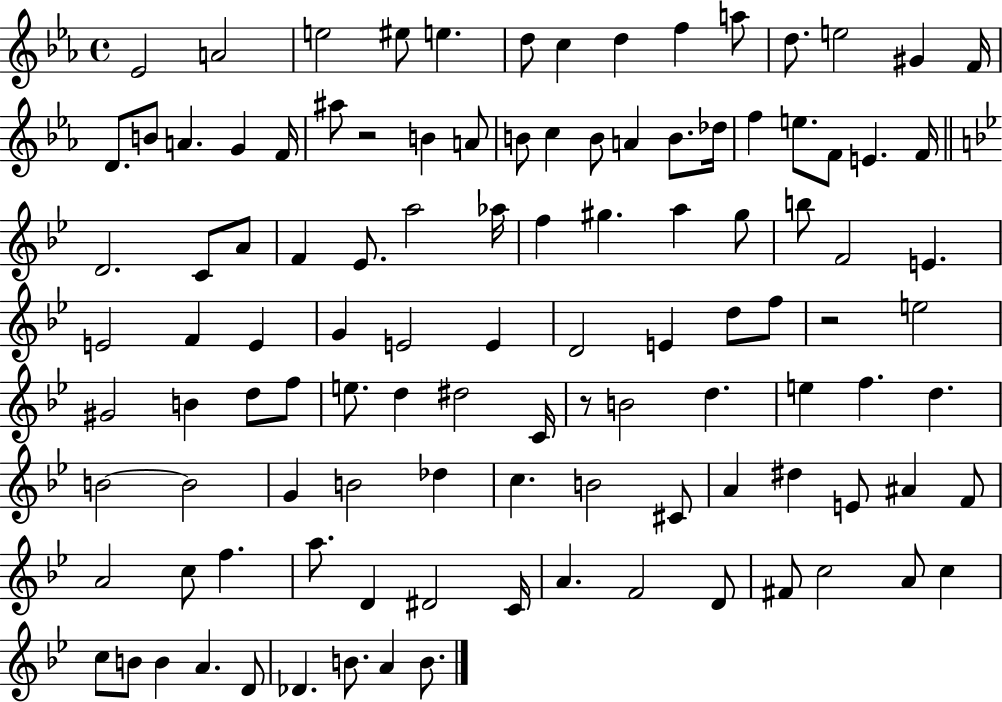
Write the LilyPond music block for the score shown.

{
  \clef treble
  \time 4/4
  \defaultTimeSignature
  \key ees \major
  ees'2 a'2 | e''2 eis''8 e''4. | d''8 c''4 d''4 f''4 a''8 | d''8. e''2 gis'4 f'16 | \break d'8. b'8 a'4. g'4 f'16 | ais''8 r2 b'4 a'8 | b'8 c''4 b'8 a'4 b'8. des''16 | f''4 e''8. f'8 e'4. f'16 | \break \bar "||" \break \key bes \major d'2. c'8 a'8 | f'4 ees'8. a''2 aes''16 | f''4 gis''4. a''4 gis''8 | b''8 f'2 e'4. | \break e'2 f'4 e'4 | g'4 e'2 e'4 | d'2 e'4 d''8 f''8 | r2 e''2 | \break gis'2 b'4 d''8 f''8 | e''8. d''4 dis''2 c'16 | r8 b'2 d''4. | e''4 f''4. d''4. | \break b'2~ b'2 | g'4 b'2 des''4 | c''4. b'2 cis'8 | a'4 dis''4 e'8 ais'4 f'8 | \break a'2 c''8 f''4. | a''8. d'4 dis'2 c'16 | a'4. f'2 d'8 | fis'8 c''2 a'8 c''4 | \break c''8 b'8 b'4 a'4. d'8 | des'4. b'8. a'4 b'8. | \bar "|."
}